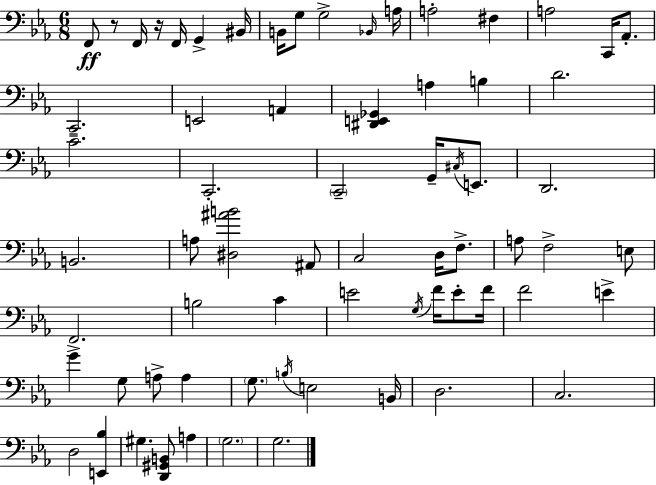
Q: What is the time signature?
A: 6/8